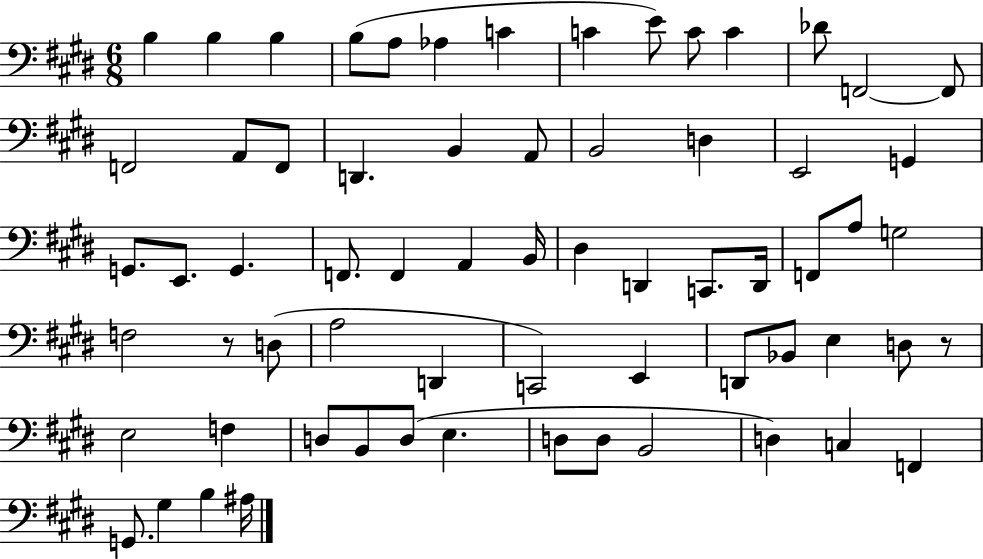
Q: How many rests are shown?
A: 2